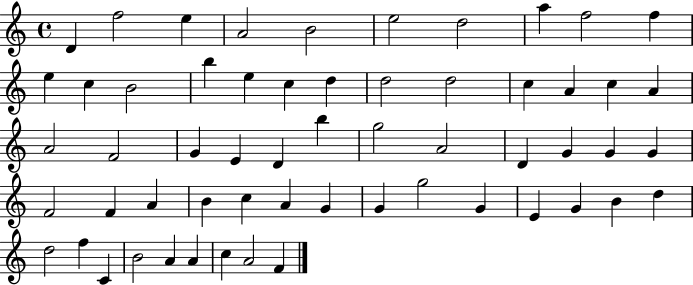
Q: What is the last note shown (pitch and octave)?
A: F4